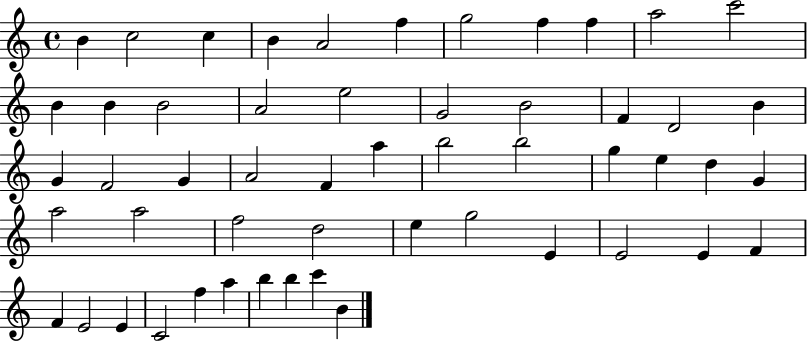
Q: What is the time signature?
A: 4/4